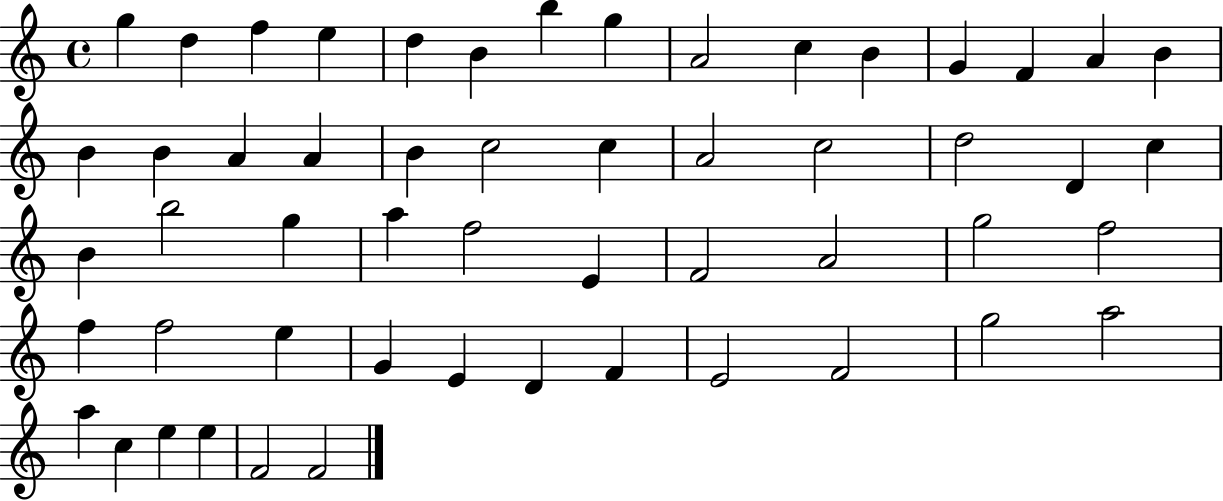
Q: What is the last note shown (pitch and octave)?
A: F4